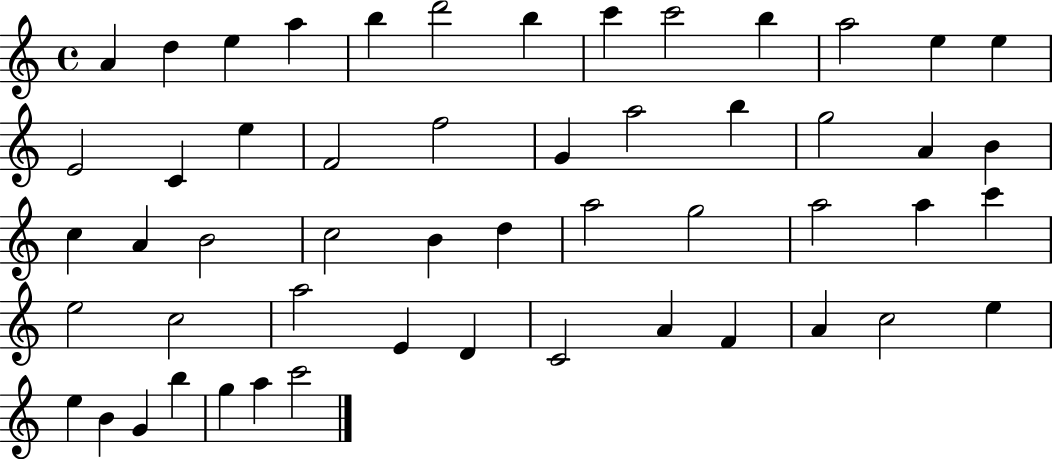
{
  \clef treble
  \time 4/4
  \defaultTimeSignature
  \key c \major
  a'4 d''4 e''4 a''4 | b''4 d'''2 b''4 | c'''4 c'''2 b''4 | a''2 e''4 e''4 | \break e'2 c'4 e''4 | f'2 f''2 | g'4 a''2 b''4 | g''2 a'4 b'4 | \break c''4 a'4 b'2 | c''2 b'4 d''4 | a''2 g''2 | a''2 a''4 c'''4 | \break e''2 c''2 | a''2 e'4 d'4 | c'2 a'4 f'4 | a'4 c''2 e''4 | \break e''4 b'4 g'4 b''4 | g''4 a''4 c'''2 | \bar "|."
}